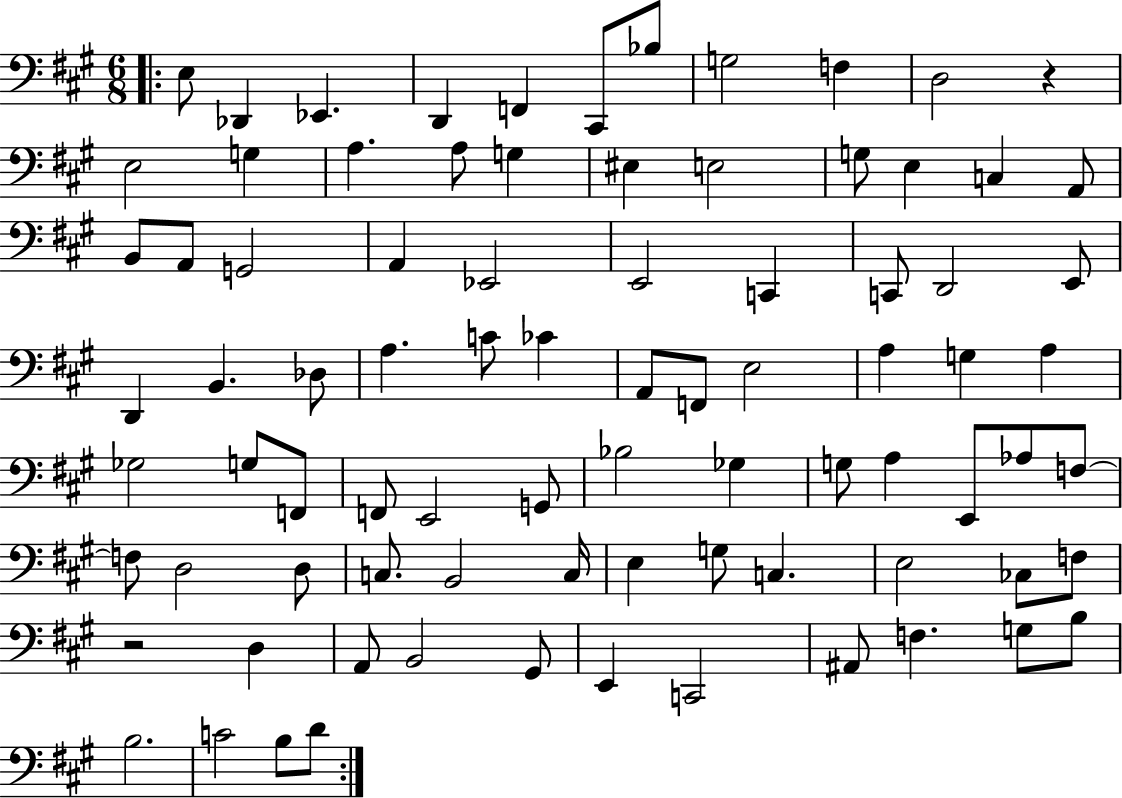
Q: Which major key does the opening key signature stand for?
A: A major